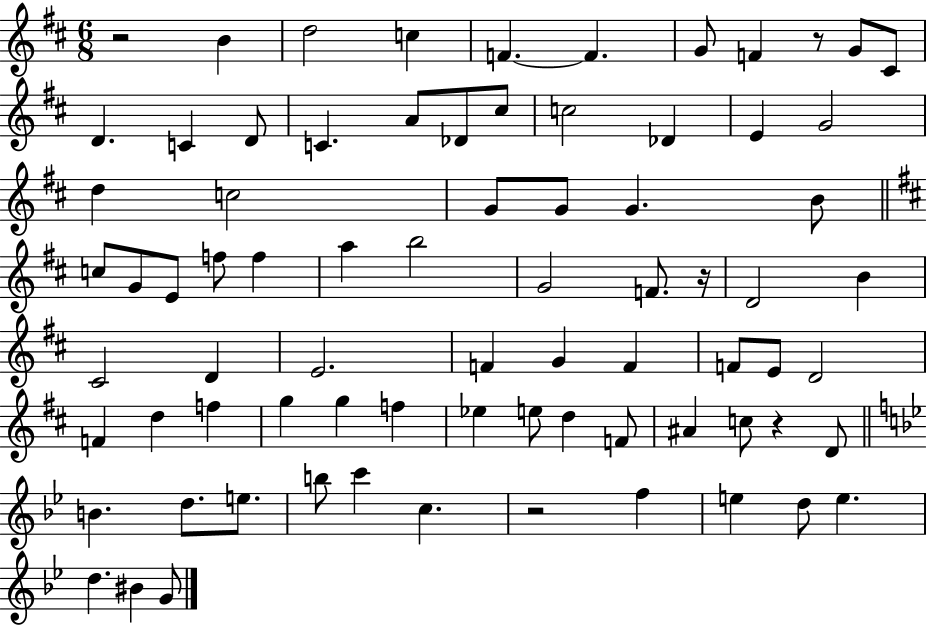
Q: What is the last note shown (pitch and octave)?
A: G4